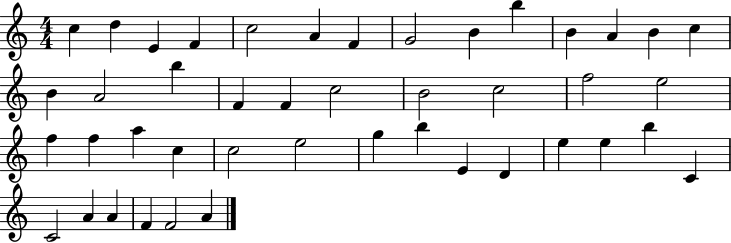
X:1
T:
M:4/4
L:1/8
K:C
c2 d2 E2 F2 | c4 A2 F2 | G4 B2 b2 | B2 A2 B2 c2 |
B2 A4 b2 | F2 F2 c4 | B4 c4 | f4 e4 |
f2 f2 a2 c2 | c4 e4 | g2 b2 E2 D2 | e2 e2 b2 C2 |
C4 A2 A2 | F2 F4 A2 |]